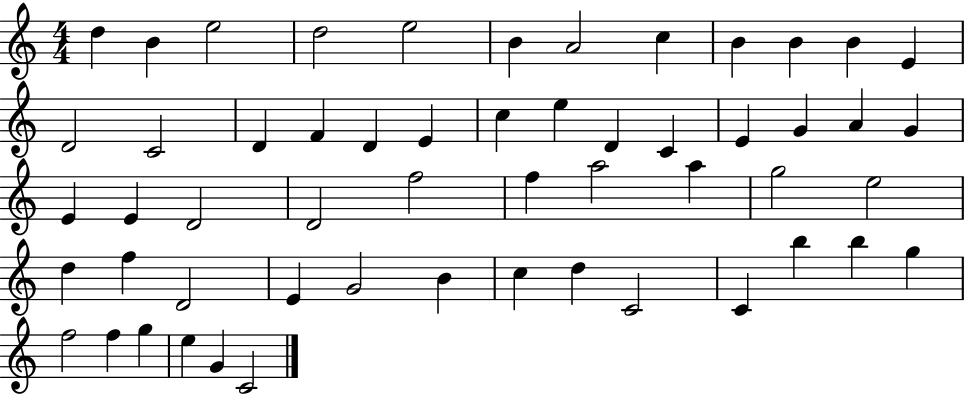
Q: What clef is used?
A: treble